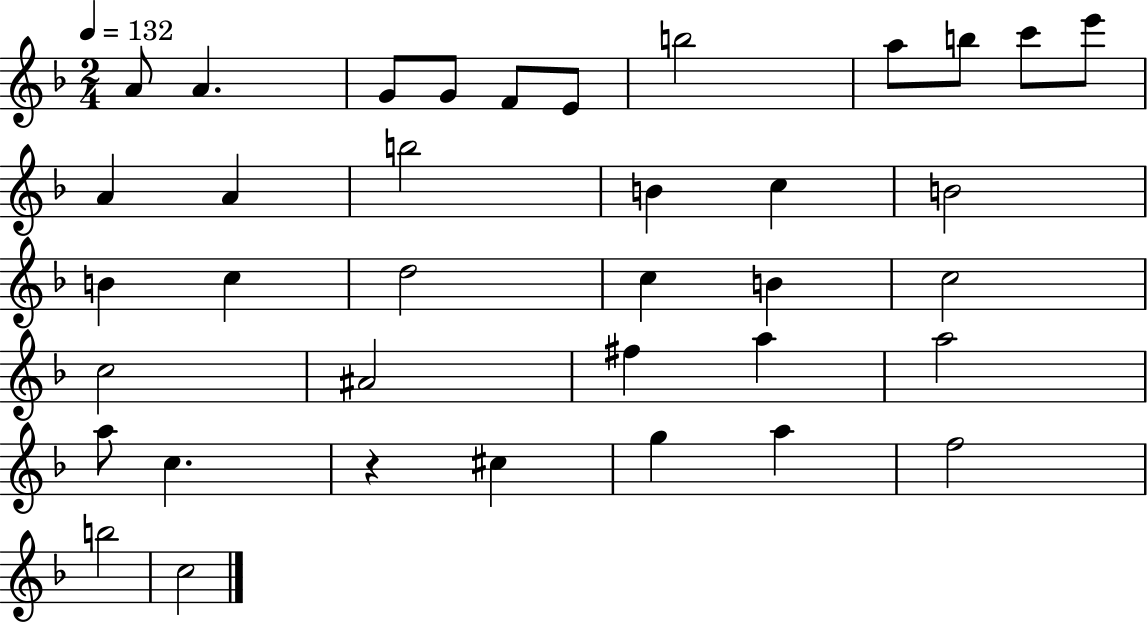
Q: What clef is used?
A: treble